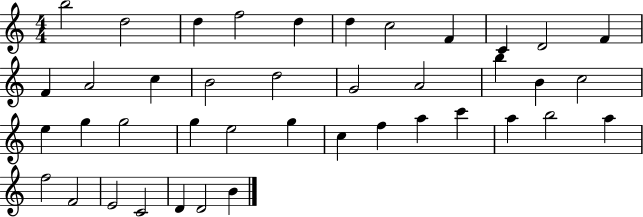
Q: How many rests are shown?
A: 0